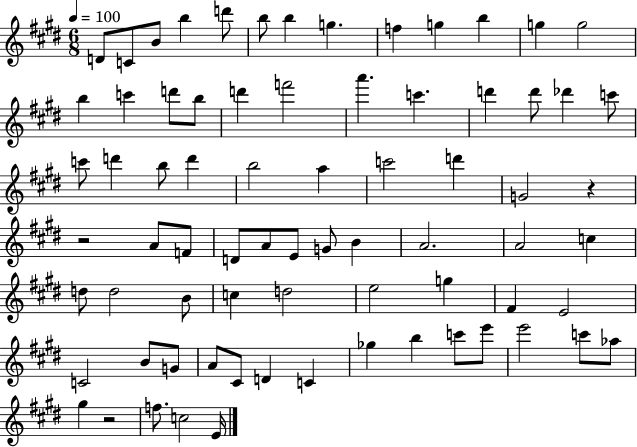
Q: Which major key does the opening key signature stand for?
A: E major